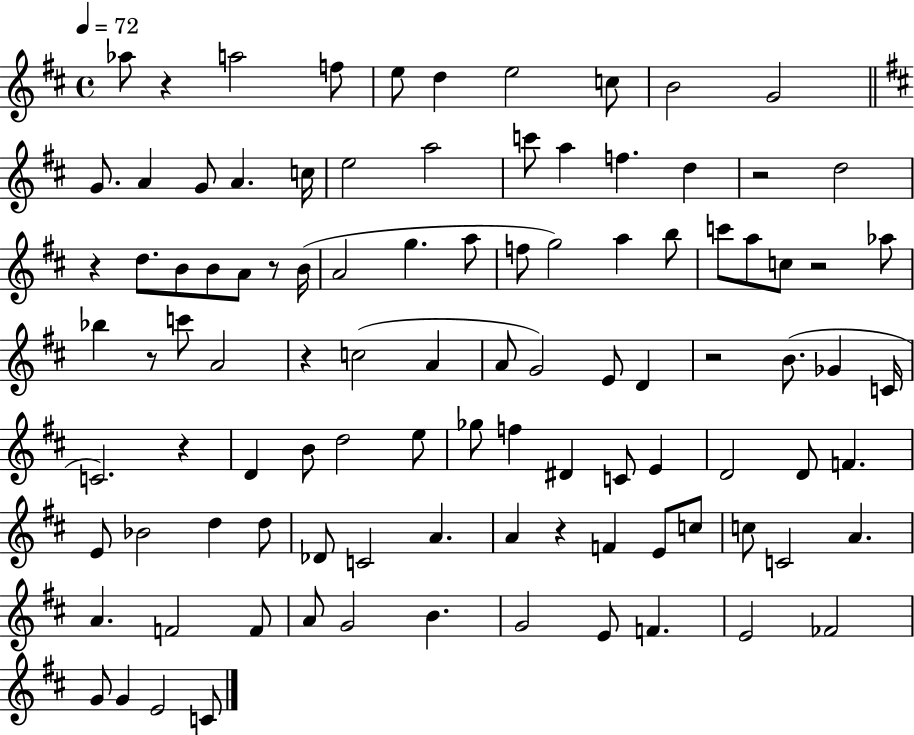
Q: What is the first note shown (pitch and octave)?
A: Ab5